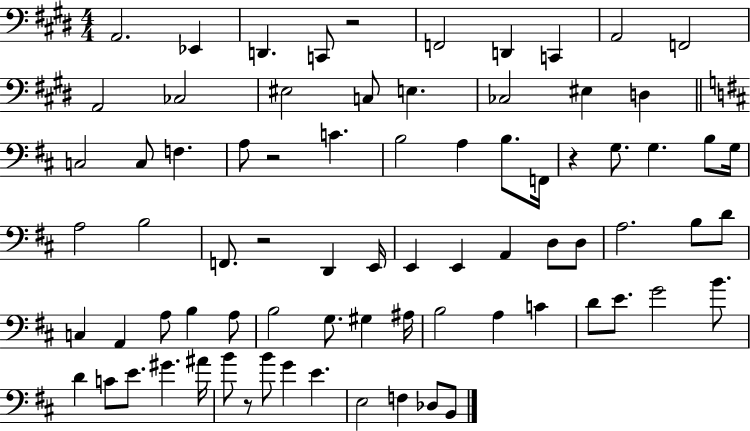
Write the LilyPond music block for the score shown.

{
  \clef bass
  \numericTimeSignature
  \time 4/4
  \key e \major
  a,2. ees,4 | d,4. c,8 r2 | f,2 d,4 c,4 | a,2 f,2 | \break a,2 ces2 | eis2 c8 e4. | ces2 eis4 d4 | \bar "||" \break \key d \major c2 c8 f4. | a8 r2 c'4. | b2 a4 b8. f,16 | r4 g8. g4. b8 g16 | \break a2 b2 | f,8. r2 d,4 e,16 | e,4 e,4 a,4 d8 d8 | a2. b8 d'8 | \break c4 a,4 a8 b4 a8 | b2 g8. gis4 ais16 | b2 a4 c'4 | d'8 e'8. g'2 b'8. | \break d'4 c'8 e'8. gis'4. ais'16 | b'8 r8 b'8 g'4 e'4. | e2 f4 des8 b,8 | \bar "|."
}